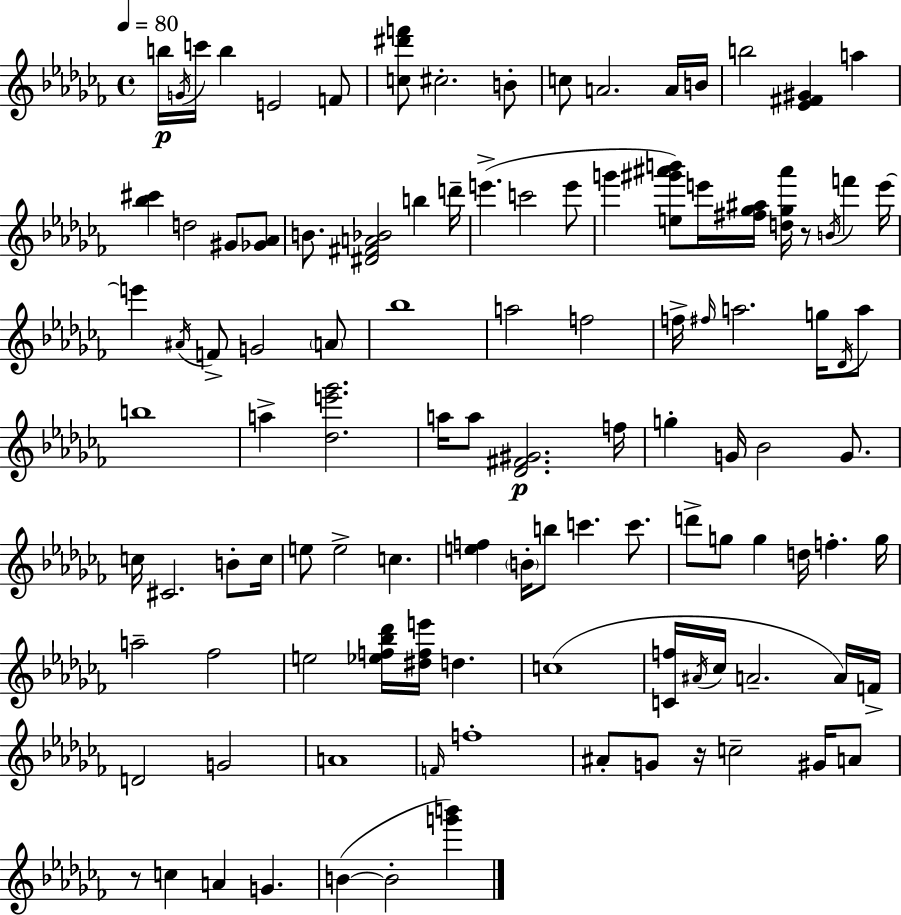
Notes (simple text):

B5/s {G4/s} C6/s B5/q E4/h F4/e [C5,D#6,F6]/e C#5/h. B4/e C5/e A4/h. A4/s B4/s B5/h [Eb4,F#4,G#4]/q A5/q [Bb5,C#6]/q D5/h G#4/e [Gb4,Ab4]/e B4/e. [D#4,F#4,A4,Bb4]/h B5/q D6/s E6/q. C6/h E6/e G6/q [E5,G#6,A#6,B6]/e E6/s [F#5,Gb5,A#5]/s [D5,Gb5,A#6]/s R/e {B4/s} F6/q E6/s E6/q {A#4/s} F4/e G4/h A4/e Bb5/w A5/h F5/h F5/s {F#5/s} A5/h. G5/s {Db4/s} A5/e B5/w A5/q [Db5,E6,Gb6]/h. A5/s A5/e [Db4,F#4,G#4]/h. F5/s G5/q G4/s Bb4/h G4/e. C5/s C#4/h. B4/e C5/s E5/e E5/h C5/q. [E5,F5]/q B4/s B5/e C6/q. C6/e. D6/e G5/e G5/q D5/s F5/q. G5/s A5/h Fb5/h E5/h [Eb5,F5,Bb5,Db6]/s [D#5,F5,E6]/s D5/q. C5/w [C4,F5]/s {A#4/s} Cb5/s A4/h. A4/s F4/s D4/h G4/h A4/w {F4/s} F5/w A#4/e G4/e R/s C5/h G#4/s A4/e R/e C5/q A4/q G4/q. B4/q B4/h [G6,B6]/q